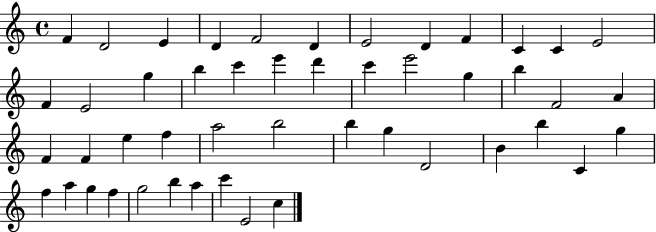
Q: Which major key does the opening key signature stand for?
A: C major